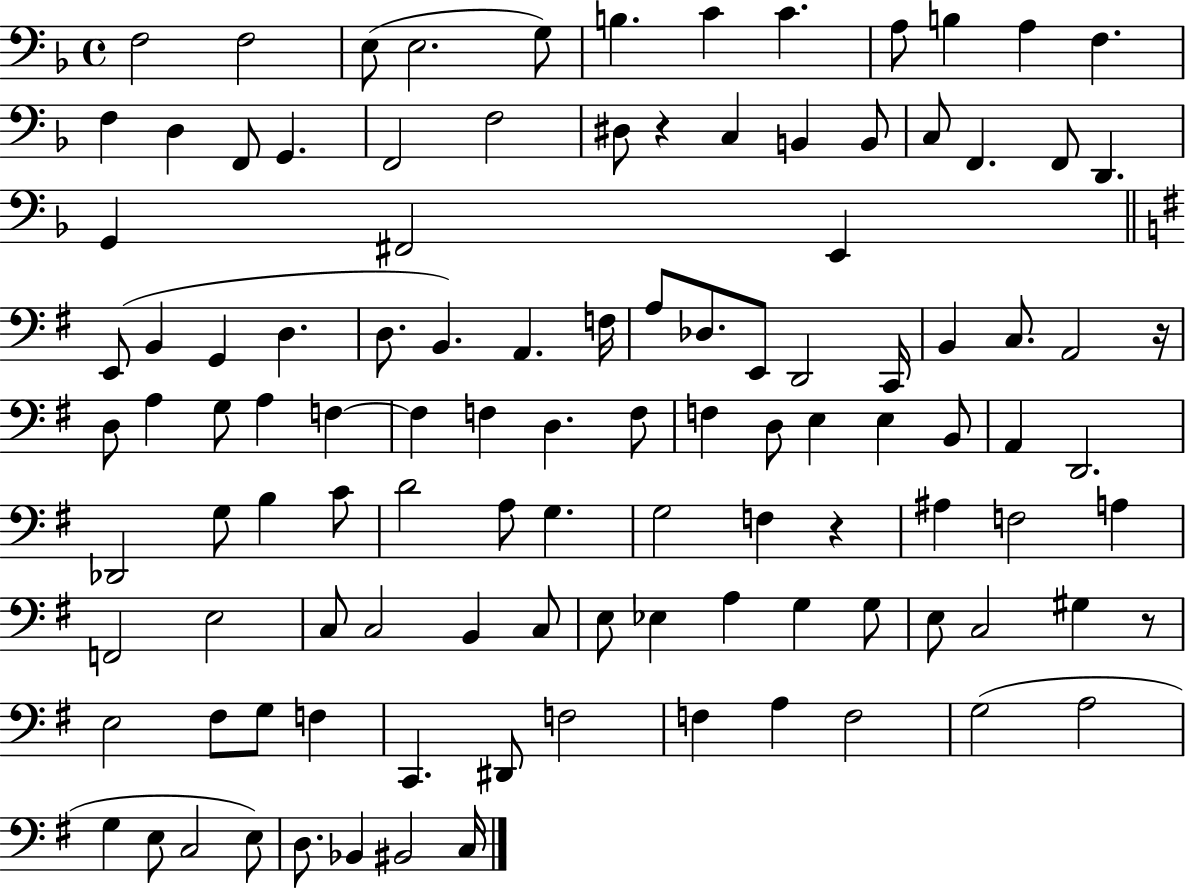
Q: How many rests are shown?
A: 4